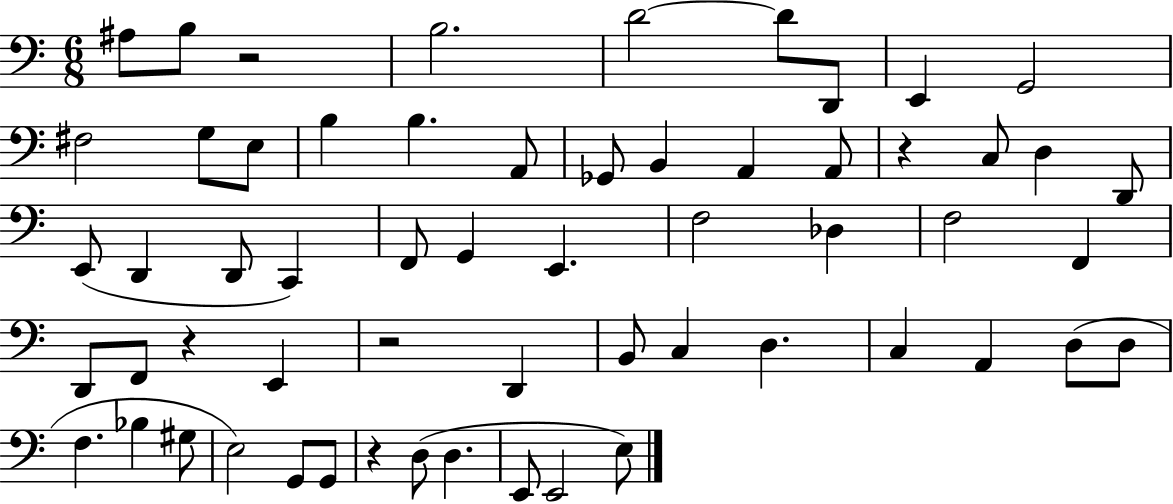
X:1
T:
M:6/8
L:1/8
K:C clef=bass
^A, B, z4 | B,6 | D4- D D,, | E,,2 G,,4 |
^F,4 G, E, | B,2 B,3 A,, | _G,, B,,2 A,,2 A,, | z2 C, D,2 D,, |
(E,, D,,2 D,, C,,2) | F,, G,,2 E,,3 | F,4 _D,2 | F,4 F,,2 |
D,, F,, z2 E,,2 | z4 D,,2 | B,, C,2 D,3 | C,2 A,,2 (D, D, |
F,3 _B,2 ^G, | E,4) G,, G,, | z2 (D, D,3 | E,, E,,4 E,) |]